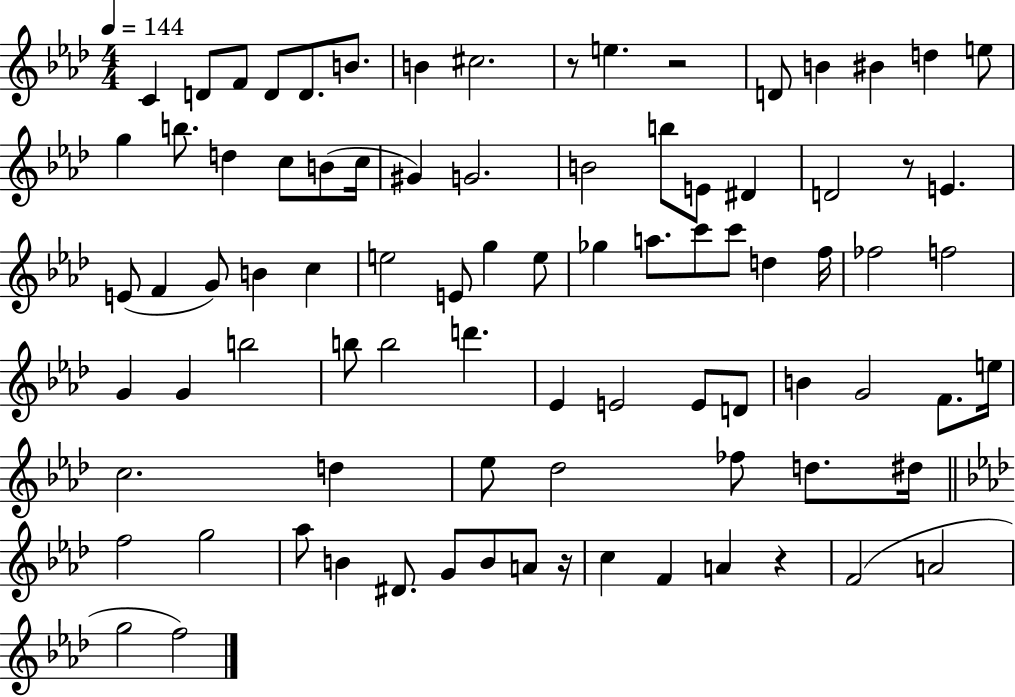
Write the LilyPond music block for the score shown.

{
  \clef treble
  \numericTimeSignature
  \time 4/4
  \key aes \major
  \tempo 4 = 144
  c'4 d'8 f'8 d'8 d'8. b'8. | b'4 cis''2. | r8 e''4. r2 | d'8 b'4 bis'4 d''4 e''8 | \break g''4 b''8. d''4 c''8 b'8( c''16 | gis'4) g'2. | b'2 b''8 e'8 dis'4 | d'2 r8 e'4. | \break e'8( f'4 g'8) b'4 c''4 | e''2 e'8 g''4 e''8 | ges''4 a''8. c'''8 c'''8 d''4 f''16 | fes''2 f''2 | \break g'4 g'4 b''2 | b''8 b''2 d'''4. | ees'4 e'2 e'8 d'8 | b'4 g'2 f'8. e''16 | \break c''2. d''4 | ees''8 des''2 fes''8 d''8. dis''16 | \bar "||" \break \key aes \major f''2 g''2 | aes''8 b'4 dis'8. g'8 b'8 a'8 r16 | c''4 f'4 a'4 r4 | f'2( a'2 | \break g''2 f''2) | \bar "|."
}